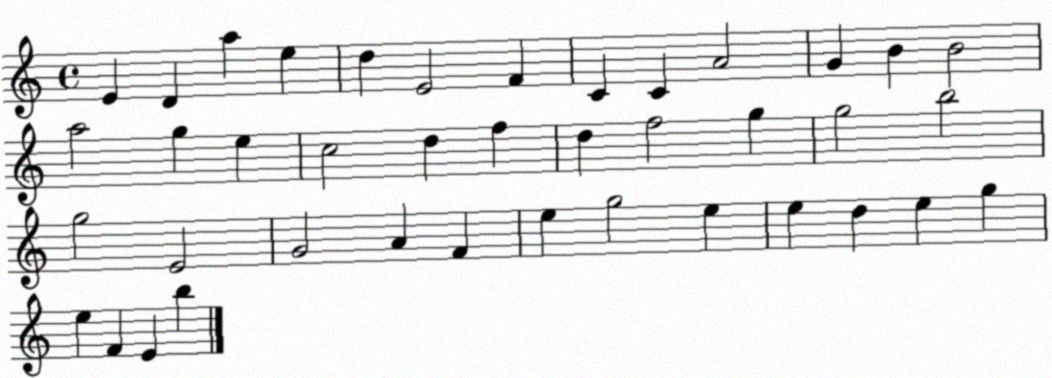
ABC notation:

X:1
T:
M:C
L:1/8
K:C
E2 D2 a2 e2 | d2 E4 F2 | C2 C2 A4 | G2 B2 B4 |
a4 g2 e2 | c4 d2 f2 | d2 f4 g2 | g4 b4 |
g4 E4 | G4 A2 F2 | e2 g4 e2 | e2 d2 e2 g2 |
e2 F2 E2 b2 |]